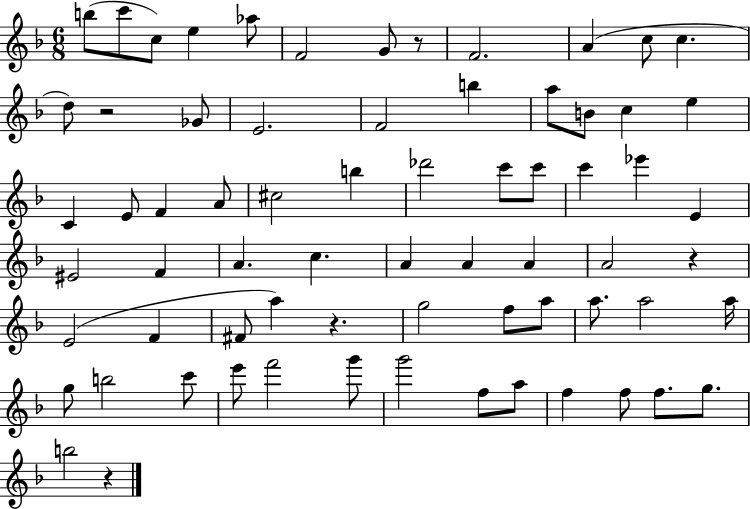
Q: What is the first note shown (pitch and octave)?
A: B5